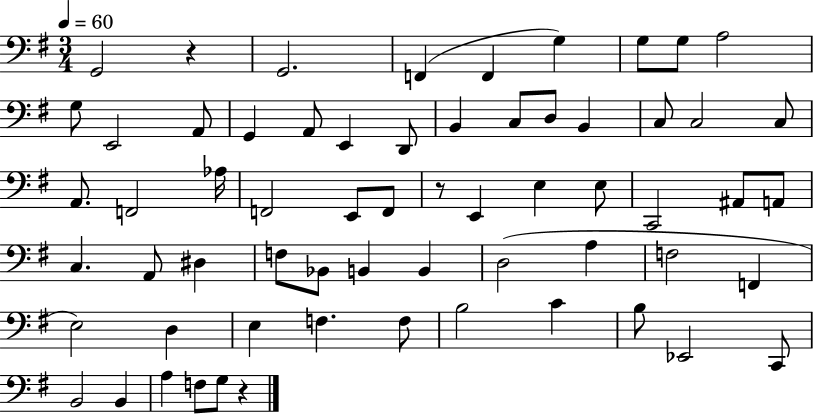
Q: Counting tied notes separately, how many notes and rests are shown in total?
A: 63